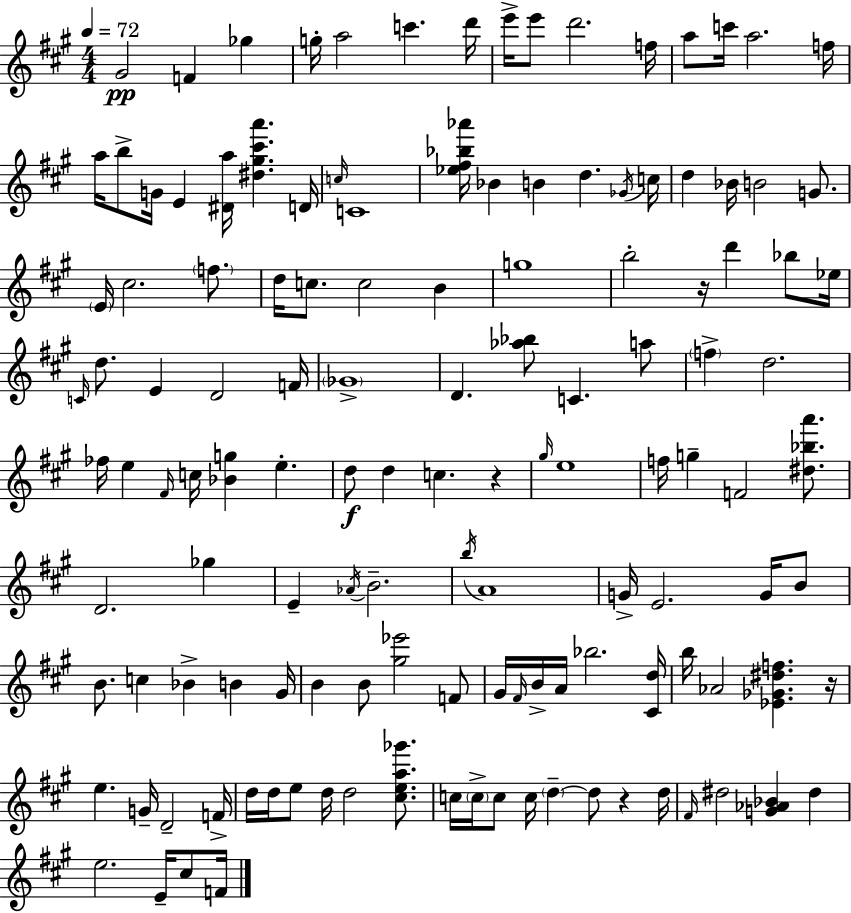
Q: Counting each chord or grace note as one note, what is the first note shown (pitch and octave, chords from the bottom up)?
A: G#4